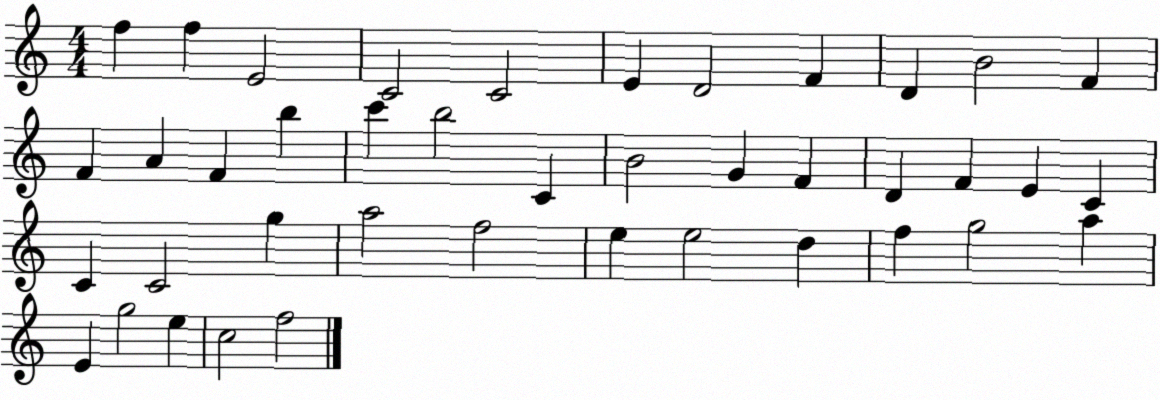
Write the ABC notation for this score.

X:1
T:
M:4/4
L:1/8
K:C
f2 f2 E4 | C4 C4 | E2 D4 F2 | D2 B4 F2 |
F2 A2 F2 b2 | c'2 b4 C2 | B4 G2 F2 | D2 F2 E2 C2 |
C2 C4 g2 | a4 f4 | e2 e4 d2 | f2 g4 a2 |
E2 g4 e2 | c4 f4 |]